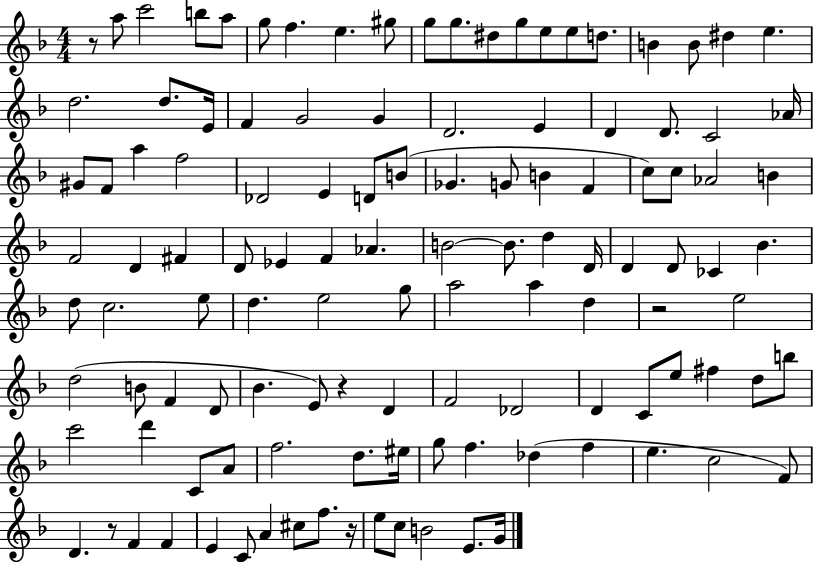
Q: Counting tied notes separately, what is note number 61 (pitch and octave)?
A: Cb4